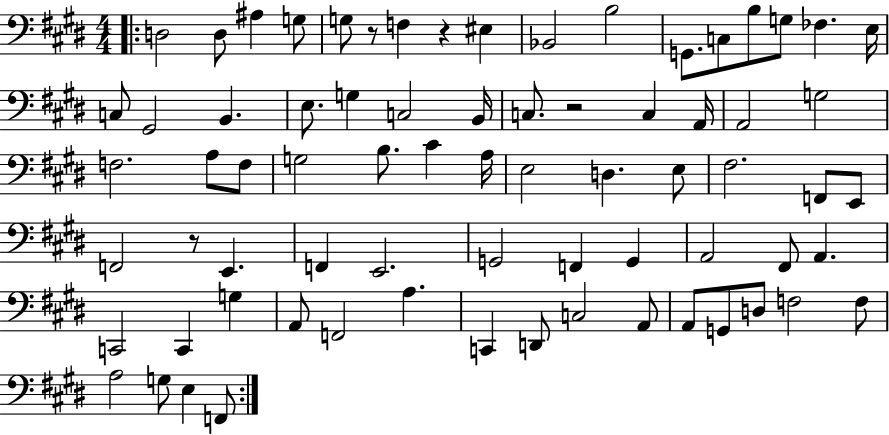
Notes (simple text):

D3/h D3/e A#3/q G3/e G3/e R/e F3/q R/q E#3/q Bb2/h B3/h G2/e. C3/e B3/e G3/e Fb3/q. E3/s C3/e G#2/h B2/q. E3/e. G3/q C3/h B2/s C3/e. R/h C3/q A2/s A2/h G3/h F3/h. A3/e F3/e G3/h B3/e. C#4/q A3/s E3/h D3/q. E3/e F#3/h. F2/e E2/e F2/h R/e E2/q. F2/q E2/h. G2/h F2/q G2/q A2/h F#2/e A2/q. C2/h C2/q G3/q A2/e F2/h A3/q. C2/q D2/e C3/h A2/e A2/e G2/e D3/e F3/h F3/e A3/h G3/e E3/q F2/e